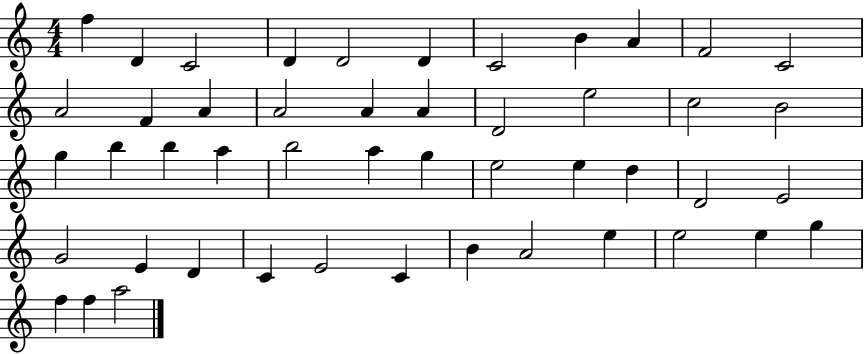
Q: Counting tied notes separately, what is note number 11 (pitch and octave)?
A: C4